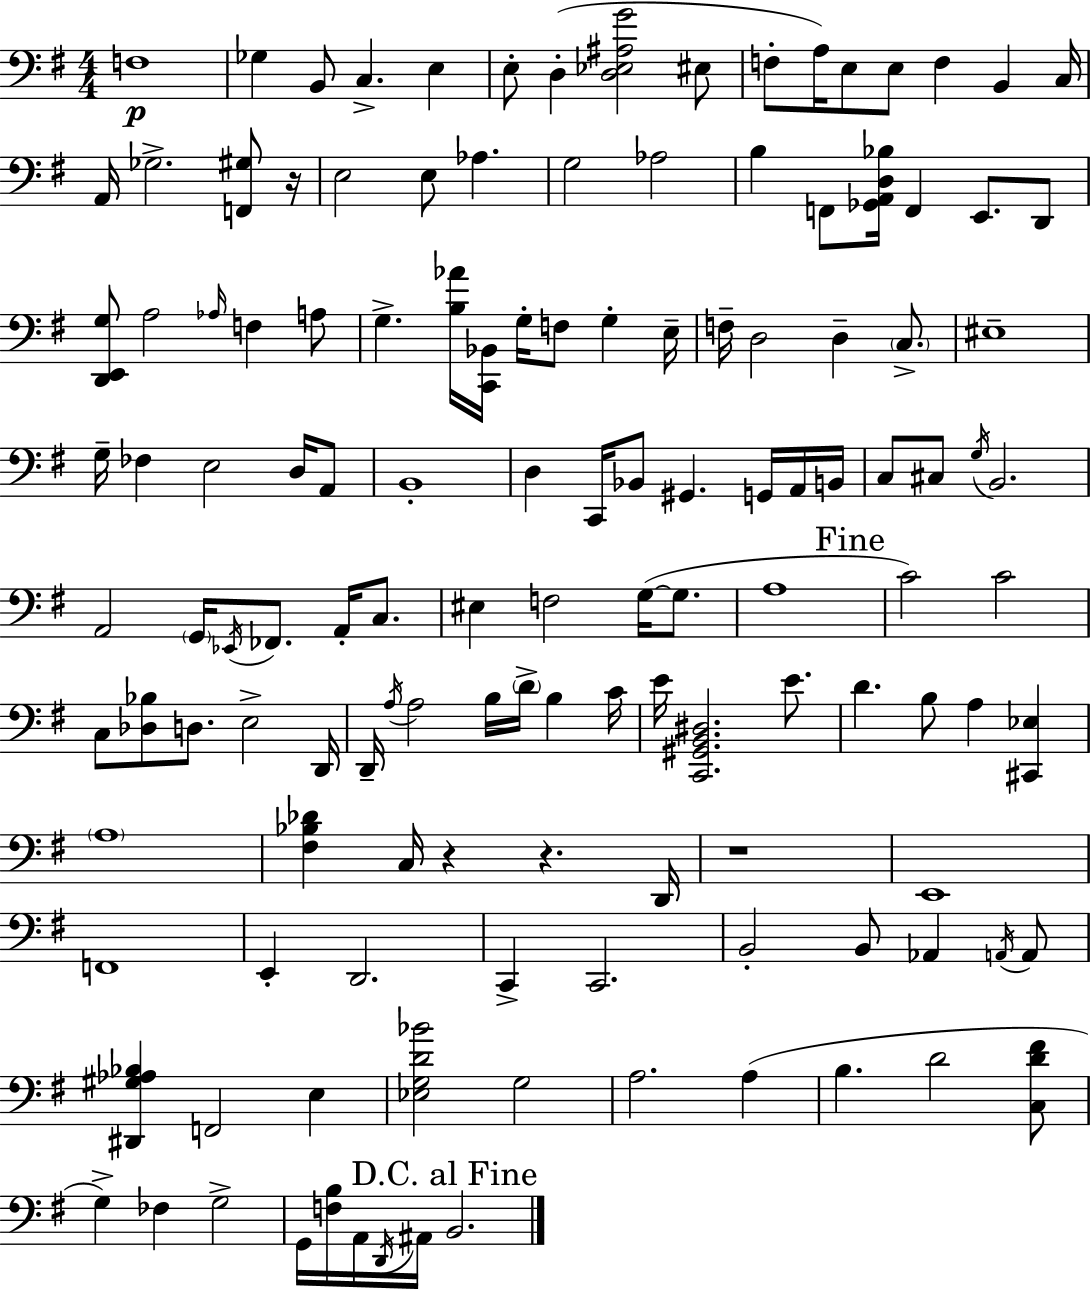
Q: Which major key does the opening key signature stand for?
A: G major